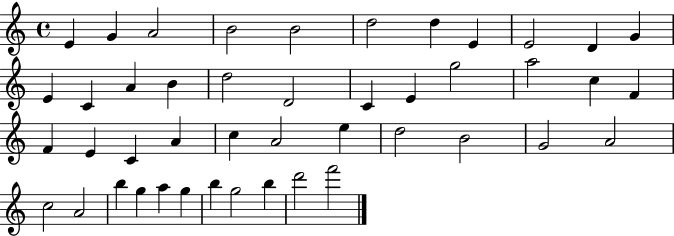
E4/q G4/q A4/h B4/h B4/h D5/h D5/q E4/q E4/h D4/q G4/q E4/q C4/q A4/q B4/q D5/h D4/h C4/q E4/q G5/h A5/h C5/q F4/q F4/q E4/q C4/q A4/q C5/q A4/h E5/q D5/h B4/h G4/h A4/h C5/h A4/h B5/q G5/q A5/q G5/q B5/q G5/h B5/q D6/h F6/h